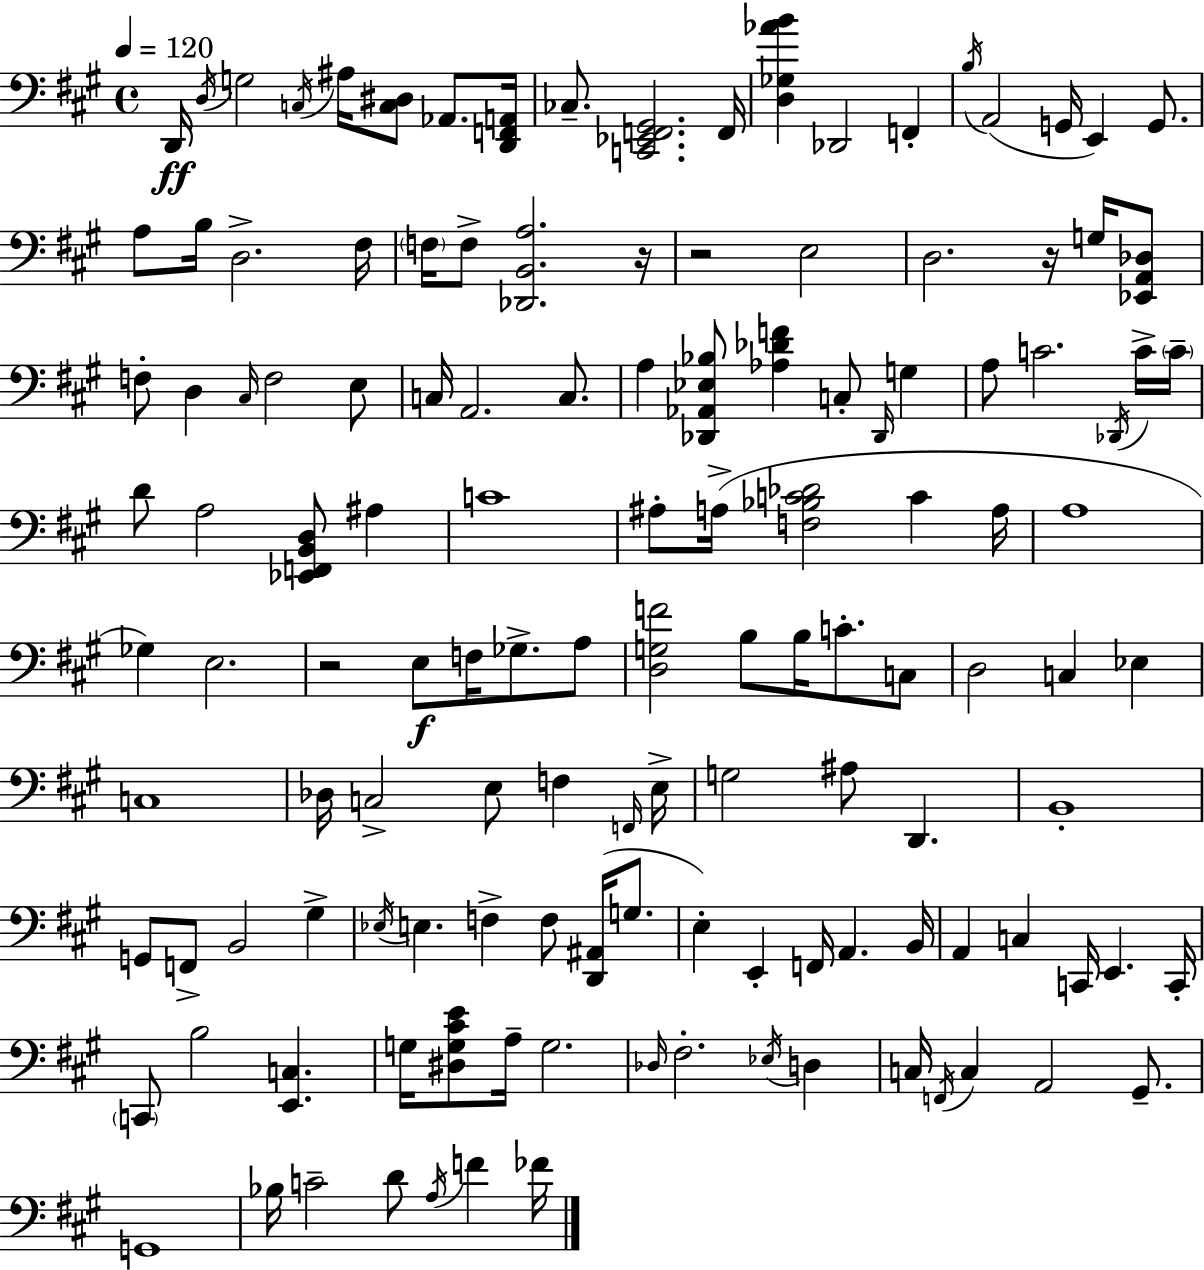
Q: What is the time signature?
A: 4/4